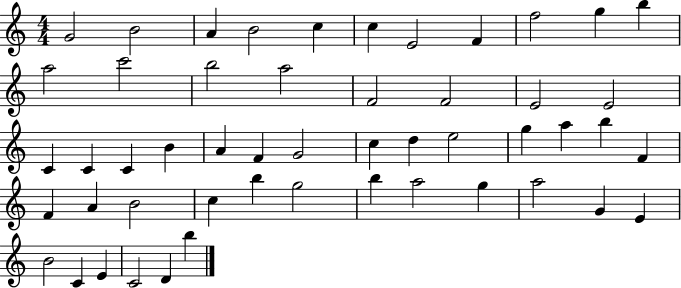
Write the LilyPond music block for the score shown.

{
  \clef treble
  \numericTimeSignature
  \time 4/4
  \key c \major
  g'2 b'2 | a'4 b'2 c''4 | c''4 e'2 f'4 | f''2 g''4 b''4 | \break a''2 c'''2 | b''2 a''2 | f'2 f'2 | e'2 e'2 | \break c'4 c'4 c'4 b'4 | a'4 f'4 g'2 | c''4 d''4 e''2 | g''4 a''4 b''4 f'4 | \break f'4 a'4 b'2 | c''4 b''4 g''2 | b''4 a''2 g''4 | a''2 g'4 e'4 | \break b'2 c'4 e'4 | c'2 d'4 b''4 | \bar "|."
}